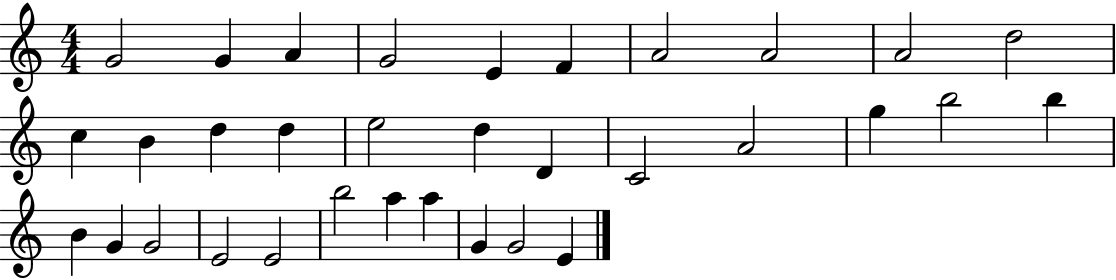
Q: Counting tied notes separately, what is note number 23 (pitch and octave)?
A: B4